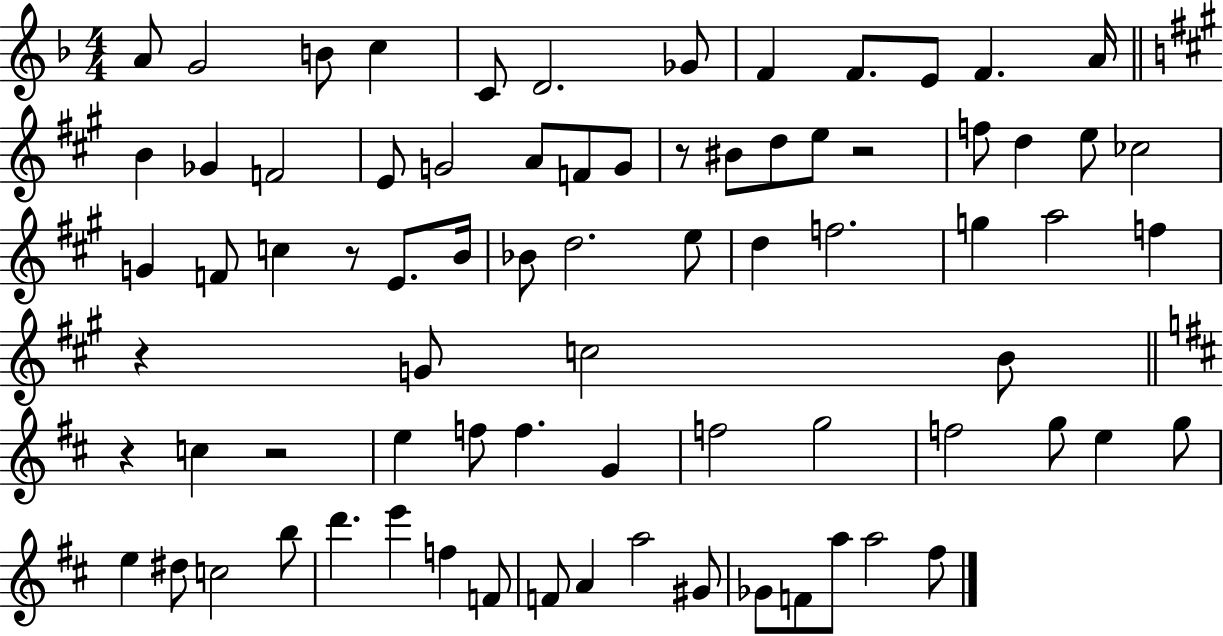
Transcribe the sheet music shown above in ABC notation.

X:1
T:
M:4/4
L:1/8
K:F
A G4 =B c2 | C D6 _G | F2 F3/2 E F3 A/2 ||
K:A
B2 _G2 =F4 | E =G4 A =F =G | z ^B d e z4 | =f d2 e _c4 |
=G2 =F =c2 z E3/2 B/2 | _B d6 e | d2 =f6 | =g2 a4 =f2 |
z2 =G =c4 B ||
K:Bm
z2 =c2 z4 | e2 =f =f3 G2 | =f4 g4 | =f4 g e2 g |
e2 ^d =c4 b | d'3 e'2 =f2 =F | =F A2 a4 ^G | _G =F a a4 ^f |]